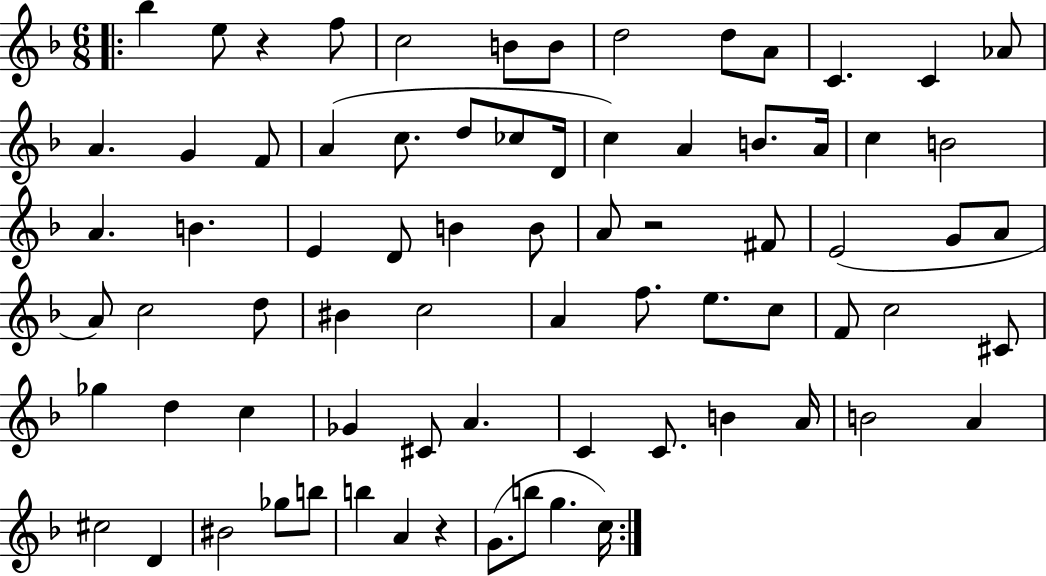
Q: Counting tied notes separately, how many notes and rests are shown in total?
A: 75